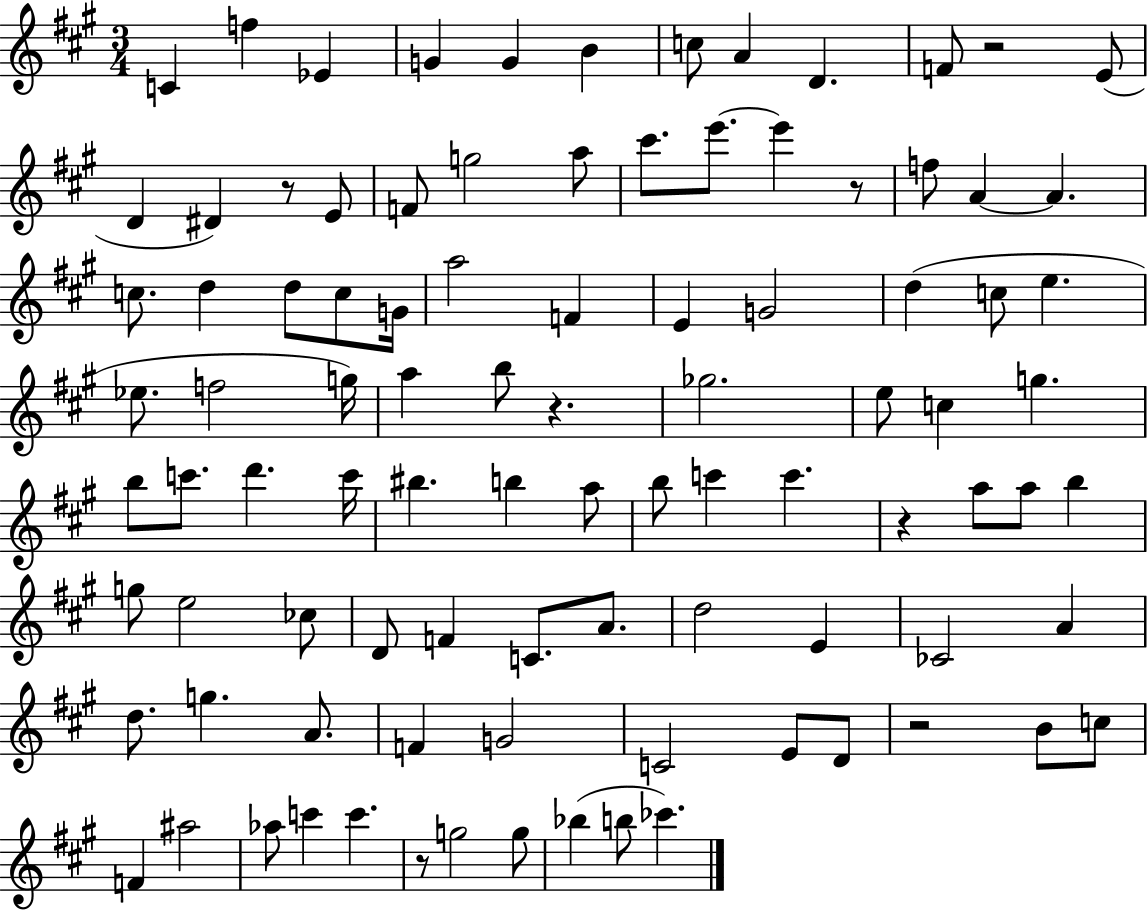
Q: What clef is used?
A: treble